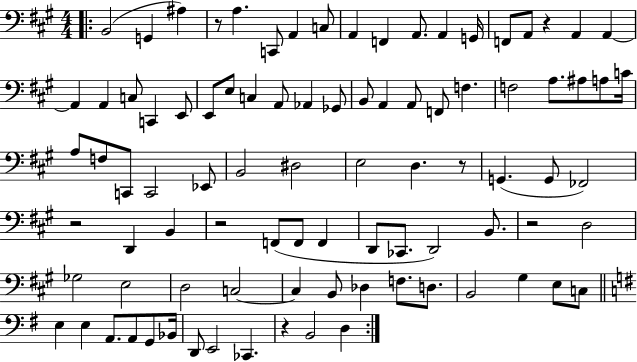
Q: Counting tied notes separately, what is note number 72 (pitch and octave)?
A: C3